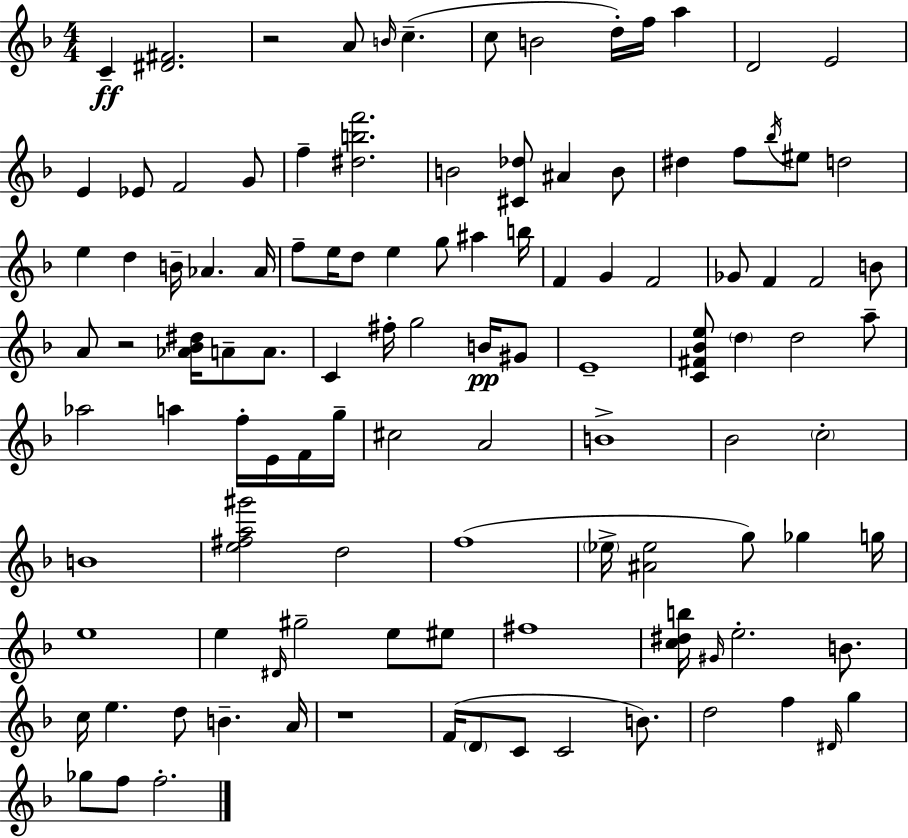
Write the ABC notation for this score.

X:1
T:
M:4/4
L:1/8
K:Dm
!ff!!tenuto!C2 [^D^F]6 | z4 A {=B/2} (!tenuto!c3 | c =B4 .d/2) f/2 a2 | D4 E4 |
E2 _E F4 G | !tenuto!f2 [^d=bf']6 | =B4 [^C_d] ^A2 =B | ^d2 f {/b/2} ^e =d4 |
e2 d2 !tenuto!=B/2 _A3 _A/2 | !tenuto!f e/2 d e2 g ^a2 =b/2 | F2 G2 F4 | _G F2 F4 =B |
A z4 [_AB^d]/2 !tenuto!=A =A3/2 | C2 .^f/2 g4 !pp!=B/2 ^G | !tenuto!E8 | [C^FBe] d2 d4 !tenuto!a |
_a4 =a2 .f/2 E/2 F/2 !tenuto!g/2 | ^c4 A4 | !accent!=B8 | B4 .c4 |
=B8 | [e^fa^g']4 d4 | (f8 | !accent!_e/2 [^A_e]4 g) _g2 =g/2 |
e8 | e2 {^D/2} !tenuto!^g4 e ^e | ^f8 | [c^d=b]/2 {^G/2} .e6 =B3/2 |
c/2 e3 d !tenuto!=B3 A/2 | z8 | (F/2 D C C4 =B3/2) | d4 f2 {^D/2} g2 |
_g f .f6 |]